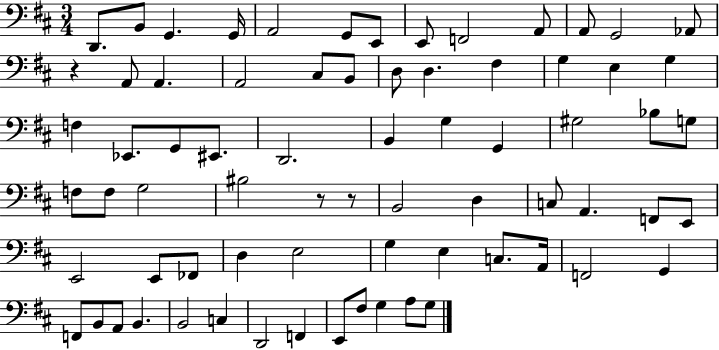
X:1
T:
M:3/4
L:1/8
K:D clef=bass
D,,3/2 B,, G,,3 G,,/2 | A,,4 G,, E,, | E,, =F,,4 A,, | A,, G,,4 _A,, |
z2 A,, A,,3 | A,,4 C, B,, | D, D,3 F,2 | G,2 E,2 G,2 |
=F,2 _E,,3/2 G,, ^E,,3/2 | D,,6 | B,,2 G,2 G,,2 | ^G,4 _B, =G, |
=F, =F, G,4 | ^B,4 z z | B,,4 D,2 | =C, A,,3 =F,, E,, |
E,,4 E,, _F,, | D,2 E,4 | G,2 E,2 =C,3/2 A,,/2 | =F,,4 G,,2 |
=F,, B,, A,, B,,3 | B,,4 =C,2 | D,,4 =F,,2 | E,, F, G,2 A, G, |]